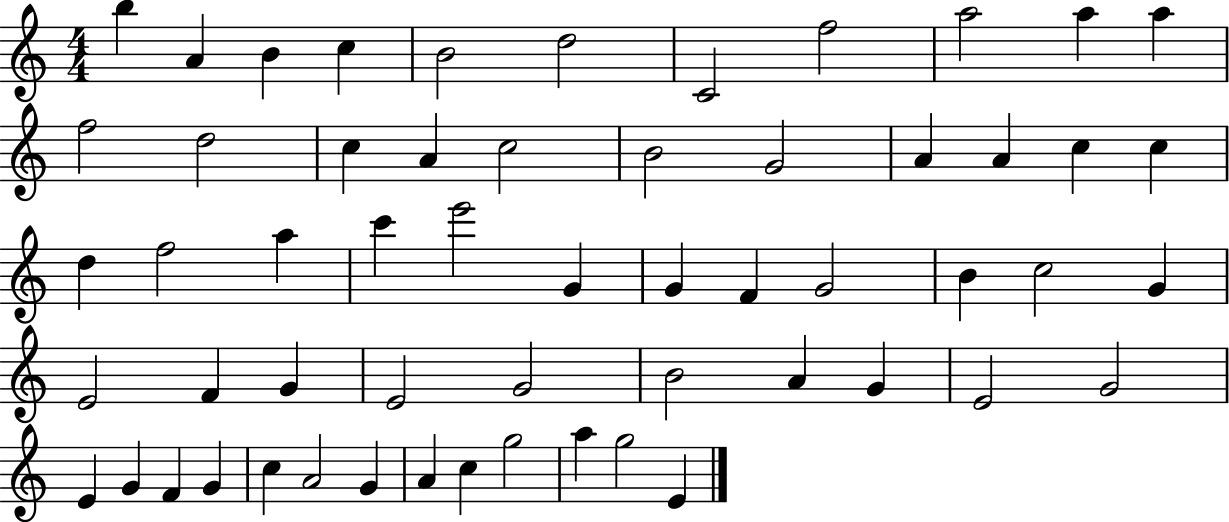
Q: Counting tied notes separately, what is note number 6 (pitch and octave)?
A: D5